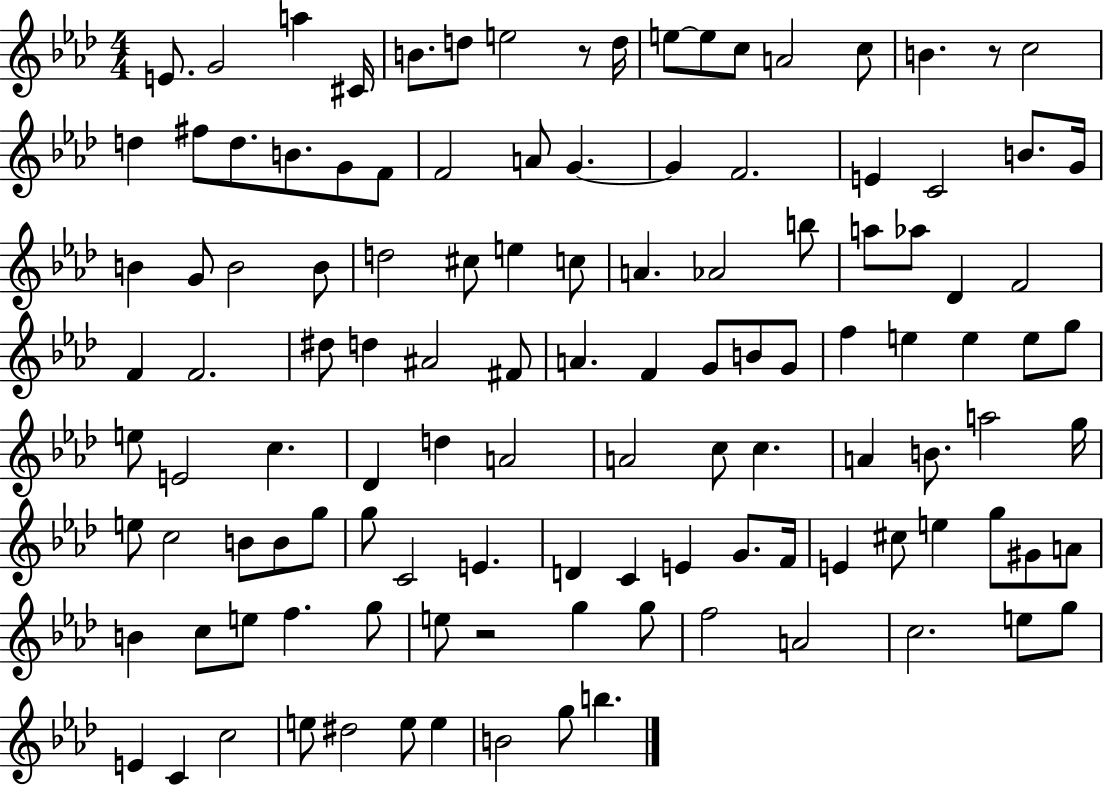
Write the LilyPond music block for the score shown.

{
  \clef treble
  \numericTimeSignature
  \time 4/4
  \key aes \major
  e'8. g'2 a''4 cis'16 | b'8. d''8 e''2 r8 d''16 | e''8~ e''8 c''8 a'2 c''8 | b'4. r8 c''2 | \break d''4 fis''8 d''8. b'8. g'8 f'8 | f'2 a'8 g'4.~ | g'4 f'2. | e'4 c'2 b'8. g'16 | \break b'4 g'8 b'2 b'8 | d''2 cis''8 e''4 c''8 | a'4. aes'2 b''8 | a''8 aes''8 des'4 f'2 | \break f'4 f'2. | dis''8 d''4 ais'2 fis'8 | a'4. f'4 g'8 b'8 g'8 | f''4 e''4 e''4 e''8 g''8 | \break e''8 e'2 c''4. | des'4 d''4 a'2 | a'2 c''8 c''4. | a'4 b'8. a''2 g''16 | \break e''8 c''2 b'8 b'8 g''8 | g''8 c'2 e'4. | d'4 c'4 e'4 g'8. f'16 | e'4 cis''8 e''4 g''8 gis'8 a'8 | \break b'4 c''8 e''8 f''4. g''8 | e''8 r2 g''4 g''8 | f''2 a'2 | c''2. e''8 g''8 | \break e'4 c'4 c''2 | e''8 dis''2 e''8 e''4 | b'2 g''8 b''4. | \bar "|."
}